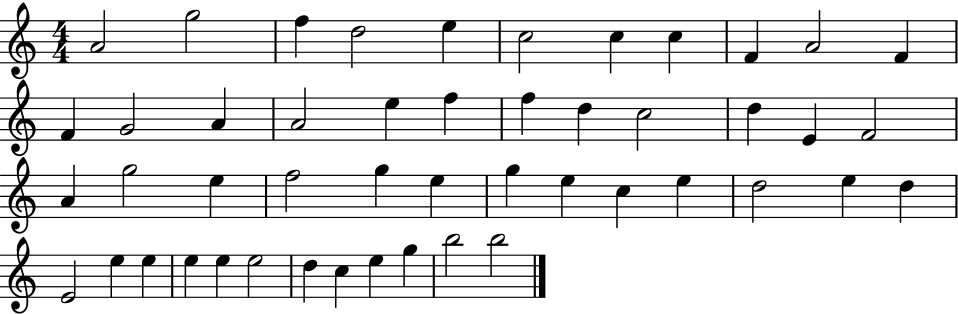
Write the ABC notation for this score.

X:1
T:
M:4/4
L:1/8
K:C
A4 g4 | f2 d4 e2 | c4 c2 c2 | F2 A4 F2 |
F2 G4 A2 | A4 e2 f2 | f2 d2 c4 | d2 E2 F4 |
A2 g4 e2 | f4 g2 e2 | g2 e2 c2 e2 | d4 e2 d2 |
E4 e2 e2 | e2 e2 e4 | d2 c2 e2 g2 | b4 b4 |]